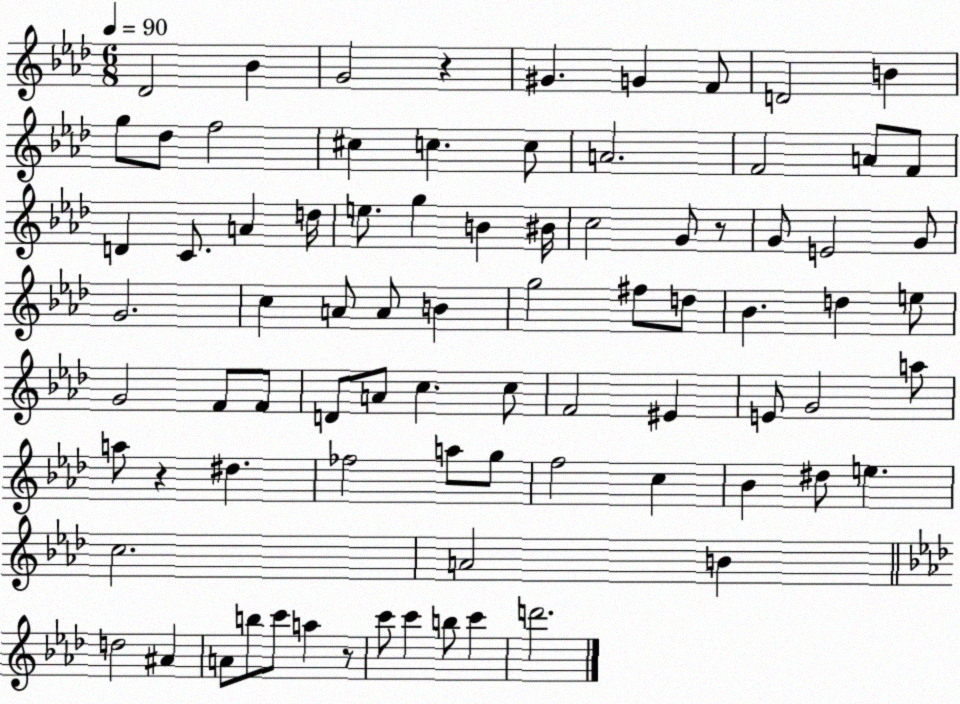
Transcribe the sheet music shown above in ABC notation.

X:1
T:
M:6/8
L:1/8
Q:1/4=90
K:Ab
D4 B2 | G4 z2 | ^G3 =G2 F | =D4 =B2 |
g d f4 | ^c2 =c3 =c | =A6 | F4 =A F |
=D2 C3/2 =A2 =d/2 | =e3/2 g2 =B2 ^B/2 | c4 G z | G =E4 G |
G6 | c2 =A =A =B2 | g4 ^f =d | B3 =d2 =e |
G4 F F | =D =A c3 c | F4 ^E2 | =E G4 =a |
=a z2 ^d3 | _f4 =a g | f4 c2 | B2 ^d =e3 |
c6 | =A4 =B2 ||
K:Ab
=d4 ^A2 | =A =b c' =a2 z | c' c'2 =b c'2 | =d'6 |]